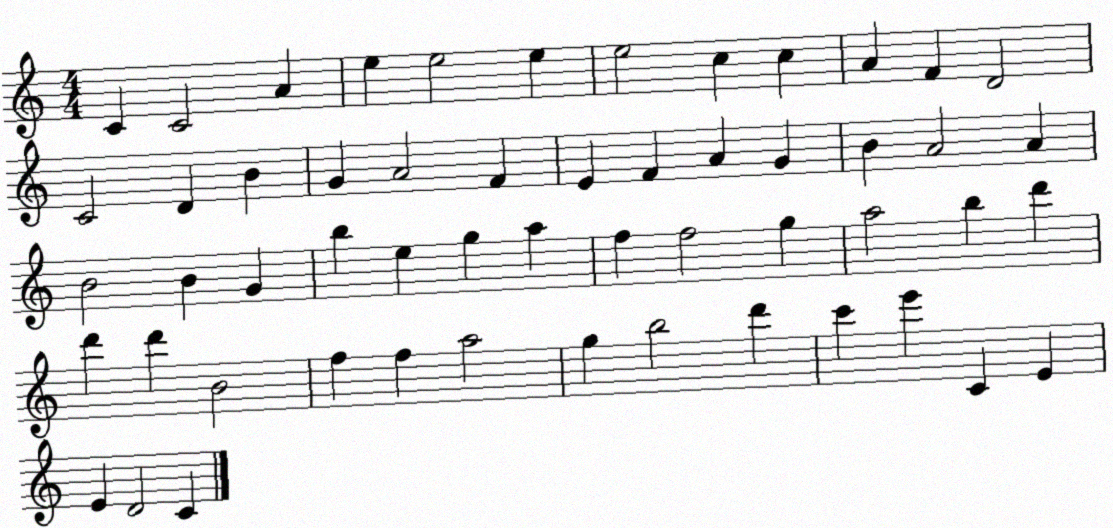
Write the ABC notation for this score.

X:1
T:
M:4/4
L:1/8
K:C
C2 C4 A2 | e2 e4 e2 | e4 c2 c2 | A2 F2 D4 |
C4 D2 B2 | G2 A4 F2 | E2 F2 A2 G2 | B2 A4 A2 |
B4 B2 G2 | b2 e2 g2 a2 | f2 f4 g2 | a4 b2 d'2 |
d'2 d'2 B4 | f2 f2 a4 | g2 b4 d'2 | c'2 e'2 C2 E2 |
E2 D4 C2 |]